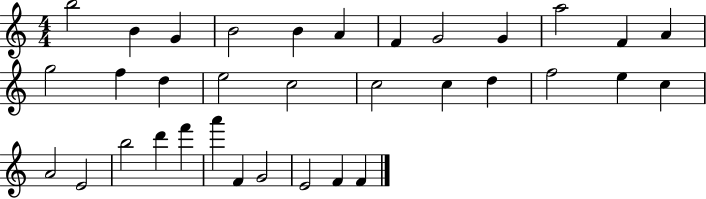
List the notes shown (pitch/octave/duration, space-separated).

B5/h B4/q G4/q B4/h B4/q A4/q F4/q G4/h G4/q A5/h F4/q A4/q G5/h F5/q D5/q E5/h C5/h C5/h C5/q D5/q F5/h E5/q C5/q A4/h E4/h B5/h D6/q F6/q A6/q F4/q G4/h E4/h F4/q F4/q